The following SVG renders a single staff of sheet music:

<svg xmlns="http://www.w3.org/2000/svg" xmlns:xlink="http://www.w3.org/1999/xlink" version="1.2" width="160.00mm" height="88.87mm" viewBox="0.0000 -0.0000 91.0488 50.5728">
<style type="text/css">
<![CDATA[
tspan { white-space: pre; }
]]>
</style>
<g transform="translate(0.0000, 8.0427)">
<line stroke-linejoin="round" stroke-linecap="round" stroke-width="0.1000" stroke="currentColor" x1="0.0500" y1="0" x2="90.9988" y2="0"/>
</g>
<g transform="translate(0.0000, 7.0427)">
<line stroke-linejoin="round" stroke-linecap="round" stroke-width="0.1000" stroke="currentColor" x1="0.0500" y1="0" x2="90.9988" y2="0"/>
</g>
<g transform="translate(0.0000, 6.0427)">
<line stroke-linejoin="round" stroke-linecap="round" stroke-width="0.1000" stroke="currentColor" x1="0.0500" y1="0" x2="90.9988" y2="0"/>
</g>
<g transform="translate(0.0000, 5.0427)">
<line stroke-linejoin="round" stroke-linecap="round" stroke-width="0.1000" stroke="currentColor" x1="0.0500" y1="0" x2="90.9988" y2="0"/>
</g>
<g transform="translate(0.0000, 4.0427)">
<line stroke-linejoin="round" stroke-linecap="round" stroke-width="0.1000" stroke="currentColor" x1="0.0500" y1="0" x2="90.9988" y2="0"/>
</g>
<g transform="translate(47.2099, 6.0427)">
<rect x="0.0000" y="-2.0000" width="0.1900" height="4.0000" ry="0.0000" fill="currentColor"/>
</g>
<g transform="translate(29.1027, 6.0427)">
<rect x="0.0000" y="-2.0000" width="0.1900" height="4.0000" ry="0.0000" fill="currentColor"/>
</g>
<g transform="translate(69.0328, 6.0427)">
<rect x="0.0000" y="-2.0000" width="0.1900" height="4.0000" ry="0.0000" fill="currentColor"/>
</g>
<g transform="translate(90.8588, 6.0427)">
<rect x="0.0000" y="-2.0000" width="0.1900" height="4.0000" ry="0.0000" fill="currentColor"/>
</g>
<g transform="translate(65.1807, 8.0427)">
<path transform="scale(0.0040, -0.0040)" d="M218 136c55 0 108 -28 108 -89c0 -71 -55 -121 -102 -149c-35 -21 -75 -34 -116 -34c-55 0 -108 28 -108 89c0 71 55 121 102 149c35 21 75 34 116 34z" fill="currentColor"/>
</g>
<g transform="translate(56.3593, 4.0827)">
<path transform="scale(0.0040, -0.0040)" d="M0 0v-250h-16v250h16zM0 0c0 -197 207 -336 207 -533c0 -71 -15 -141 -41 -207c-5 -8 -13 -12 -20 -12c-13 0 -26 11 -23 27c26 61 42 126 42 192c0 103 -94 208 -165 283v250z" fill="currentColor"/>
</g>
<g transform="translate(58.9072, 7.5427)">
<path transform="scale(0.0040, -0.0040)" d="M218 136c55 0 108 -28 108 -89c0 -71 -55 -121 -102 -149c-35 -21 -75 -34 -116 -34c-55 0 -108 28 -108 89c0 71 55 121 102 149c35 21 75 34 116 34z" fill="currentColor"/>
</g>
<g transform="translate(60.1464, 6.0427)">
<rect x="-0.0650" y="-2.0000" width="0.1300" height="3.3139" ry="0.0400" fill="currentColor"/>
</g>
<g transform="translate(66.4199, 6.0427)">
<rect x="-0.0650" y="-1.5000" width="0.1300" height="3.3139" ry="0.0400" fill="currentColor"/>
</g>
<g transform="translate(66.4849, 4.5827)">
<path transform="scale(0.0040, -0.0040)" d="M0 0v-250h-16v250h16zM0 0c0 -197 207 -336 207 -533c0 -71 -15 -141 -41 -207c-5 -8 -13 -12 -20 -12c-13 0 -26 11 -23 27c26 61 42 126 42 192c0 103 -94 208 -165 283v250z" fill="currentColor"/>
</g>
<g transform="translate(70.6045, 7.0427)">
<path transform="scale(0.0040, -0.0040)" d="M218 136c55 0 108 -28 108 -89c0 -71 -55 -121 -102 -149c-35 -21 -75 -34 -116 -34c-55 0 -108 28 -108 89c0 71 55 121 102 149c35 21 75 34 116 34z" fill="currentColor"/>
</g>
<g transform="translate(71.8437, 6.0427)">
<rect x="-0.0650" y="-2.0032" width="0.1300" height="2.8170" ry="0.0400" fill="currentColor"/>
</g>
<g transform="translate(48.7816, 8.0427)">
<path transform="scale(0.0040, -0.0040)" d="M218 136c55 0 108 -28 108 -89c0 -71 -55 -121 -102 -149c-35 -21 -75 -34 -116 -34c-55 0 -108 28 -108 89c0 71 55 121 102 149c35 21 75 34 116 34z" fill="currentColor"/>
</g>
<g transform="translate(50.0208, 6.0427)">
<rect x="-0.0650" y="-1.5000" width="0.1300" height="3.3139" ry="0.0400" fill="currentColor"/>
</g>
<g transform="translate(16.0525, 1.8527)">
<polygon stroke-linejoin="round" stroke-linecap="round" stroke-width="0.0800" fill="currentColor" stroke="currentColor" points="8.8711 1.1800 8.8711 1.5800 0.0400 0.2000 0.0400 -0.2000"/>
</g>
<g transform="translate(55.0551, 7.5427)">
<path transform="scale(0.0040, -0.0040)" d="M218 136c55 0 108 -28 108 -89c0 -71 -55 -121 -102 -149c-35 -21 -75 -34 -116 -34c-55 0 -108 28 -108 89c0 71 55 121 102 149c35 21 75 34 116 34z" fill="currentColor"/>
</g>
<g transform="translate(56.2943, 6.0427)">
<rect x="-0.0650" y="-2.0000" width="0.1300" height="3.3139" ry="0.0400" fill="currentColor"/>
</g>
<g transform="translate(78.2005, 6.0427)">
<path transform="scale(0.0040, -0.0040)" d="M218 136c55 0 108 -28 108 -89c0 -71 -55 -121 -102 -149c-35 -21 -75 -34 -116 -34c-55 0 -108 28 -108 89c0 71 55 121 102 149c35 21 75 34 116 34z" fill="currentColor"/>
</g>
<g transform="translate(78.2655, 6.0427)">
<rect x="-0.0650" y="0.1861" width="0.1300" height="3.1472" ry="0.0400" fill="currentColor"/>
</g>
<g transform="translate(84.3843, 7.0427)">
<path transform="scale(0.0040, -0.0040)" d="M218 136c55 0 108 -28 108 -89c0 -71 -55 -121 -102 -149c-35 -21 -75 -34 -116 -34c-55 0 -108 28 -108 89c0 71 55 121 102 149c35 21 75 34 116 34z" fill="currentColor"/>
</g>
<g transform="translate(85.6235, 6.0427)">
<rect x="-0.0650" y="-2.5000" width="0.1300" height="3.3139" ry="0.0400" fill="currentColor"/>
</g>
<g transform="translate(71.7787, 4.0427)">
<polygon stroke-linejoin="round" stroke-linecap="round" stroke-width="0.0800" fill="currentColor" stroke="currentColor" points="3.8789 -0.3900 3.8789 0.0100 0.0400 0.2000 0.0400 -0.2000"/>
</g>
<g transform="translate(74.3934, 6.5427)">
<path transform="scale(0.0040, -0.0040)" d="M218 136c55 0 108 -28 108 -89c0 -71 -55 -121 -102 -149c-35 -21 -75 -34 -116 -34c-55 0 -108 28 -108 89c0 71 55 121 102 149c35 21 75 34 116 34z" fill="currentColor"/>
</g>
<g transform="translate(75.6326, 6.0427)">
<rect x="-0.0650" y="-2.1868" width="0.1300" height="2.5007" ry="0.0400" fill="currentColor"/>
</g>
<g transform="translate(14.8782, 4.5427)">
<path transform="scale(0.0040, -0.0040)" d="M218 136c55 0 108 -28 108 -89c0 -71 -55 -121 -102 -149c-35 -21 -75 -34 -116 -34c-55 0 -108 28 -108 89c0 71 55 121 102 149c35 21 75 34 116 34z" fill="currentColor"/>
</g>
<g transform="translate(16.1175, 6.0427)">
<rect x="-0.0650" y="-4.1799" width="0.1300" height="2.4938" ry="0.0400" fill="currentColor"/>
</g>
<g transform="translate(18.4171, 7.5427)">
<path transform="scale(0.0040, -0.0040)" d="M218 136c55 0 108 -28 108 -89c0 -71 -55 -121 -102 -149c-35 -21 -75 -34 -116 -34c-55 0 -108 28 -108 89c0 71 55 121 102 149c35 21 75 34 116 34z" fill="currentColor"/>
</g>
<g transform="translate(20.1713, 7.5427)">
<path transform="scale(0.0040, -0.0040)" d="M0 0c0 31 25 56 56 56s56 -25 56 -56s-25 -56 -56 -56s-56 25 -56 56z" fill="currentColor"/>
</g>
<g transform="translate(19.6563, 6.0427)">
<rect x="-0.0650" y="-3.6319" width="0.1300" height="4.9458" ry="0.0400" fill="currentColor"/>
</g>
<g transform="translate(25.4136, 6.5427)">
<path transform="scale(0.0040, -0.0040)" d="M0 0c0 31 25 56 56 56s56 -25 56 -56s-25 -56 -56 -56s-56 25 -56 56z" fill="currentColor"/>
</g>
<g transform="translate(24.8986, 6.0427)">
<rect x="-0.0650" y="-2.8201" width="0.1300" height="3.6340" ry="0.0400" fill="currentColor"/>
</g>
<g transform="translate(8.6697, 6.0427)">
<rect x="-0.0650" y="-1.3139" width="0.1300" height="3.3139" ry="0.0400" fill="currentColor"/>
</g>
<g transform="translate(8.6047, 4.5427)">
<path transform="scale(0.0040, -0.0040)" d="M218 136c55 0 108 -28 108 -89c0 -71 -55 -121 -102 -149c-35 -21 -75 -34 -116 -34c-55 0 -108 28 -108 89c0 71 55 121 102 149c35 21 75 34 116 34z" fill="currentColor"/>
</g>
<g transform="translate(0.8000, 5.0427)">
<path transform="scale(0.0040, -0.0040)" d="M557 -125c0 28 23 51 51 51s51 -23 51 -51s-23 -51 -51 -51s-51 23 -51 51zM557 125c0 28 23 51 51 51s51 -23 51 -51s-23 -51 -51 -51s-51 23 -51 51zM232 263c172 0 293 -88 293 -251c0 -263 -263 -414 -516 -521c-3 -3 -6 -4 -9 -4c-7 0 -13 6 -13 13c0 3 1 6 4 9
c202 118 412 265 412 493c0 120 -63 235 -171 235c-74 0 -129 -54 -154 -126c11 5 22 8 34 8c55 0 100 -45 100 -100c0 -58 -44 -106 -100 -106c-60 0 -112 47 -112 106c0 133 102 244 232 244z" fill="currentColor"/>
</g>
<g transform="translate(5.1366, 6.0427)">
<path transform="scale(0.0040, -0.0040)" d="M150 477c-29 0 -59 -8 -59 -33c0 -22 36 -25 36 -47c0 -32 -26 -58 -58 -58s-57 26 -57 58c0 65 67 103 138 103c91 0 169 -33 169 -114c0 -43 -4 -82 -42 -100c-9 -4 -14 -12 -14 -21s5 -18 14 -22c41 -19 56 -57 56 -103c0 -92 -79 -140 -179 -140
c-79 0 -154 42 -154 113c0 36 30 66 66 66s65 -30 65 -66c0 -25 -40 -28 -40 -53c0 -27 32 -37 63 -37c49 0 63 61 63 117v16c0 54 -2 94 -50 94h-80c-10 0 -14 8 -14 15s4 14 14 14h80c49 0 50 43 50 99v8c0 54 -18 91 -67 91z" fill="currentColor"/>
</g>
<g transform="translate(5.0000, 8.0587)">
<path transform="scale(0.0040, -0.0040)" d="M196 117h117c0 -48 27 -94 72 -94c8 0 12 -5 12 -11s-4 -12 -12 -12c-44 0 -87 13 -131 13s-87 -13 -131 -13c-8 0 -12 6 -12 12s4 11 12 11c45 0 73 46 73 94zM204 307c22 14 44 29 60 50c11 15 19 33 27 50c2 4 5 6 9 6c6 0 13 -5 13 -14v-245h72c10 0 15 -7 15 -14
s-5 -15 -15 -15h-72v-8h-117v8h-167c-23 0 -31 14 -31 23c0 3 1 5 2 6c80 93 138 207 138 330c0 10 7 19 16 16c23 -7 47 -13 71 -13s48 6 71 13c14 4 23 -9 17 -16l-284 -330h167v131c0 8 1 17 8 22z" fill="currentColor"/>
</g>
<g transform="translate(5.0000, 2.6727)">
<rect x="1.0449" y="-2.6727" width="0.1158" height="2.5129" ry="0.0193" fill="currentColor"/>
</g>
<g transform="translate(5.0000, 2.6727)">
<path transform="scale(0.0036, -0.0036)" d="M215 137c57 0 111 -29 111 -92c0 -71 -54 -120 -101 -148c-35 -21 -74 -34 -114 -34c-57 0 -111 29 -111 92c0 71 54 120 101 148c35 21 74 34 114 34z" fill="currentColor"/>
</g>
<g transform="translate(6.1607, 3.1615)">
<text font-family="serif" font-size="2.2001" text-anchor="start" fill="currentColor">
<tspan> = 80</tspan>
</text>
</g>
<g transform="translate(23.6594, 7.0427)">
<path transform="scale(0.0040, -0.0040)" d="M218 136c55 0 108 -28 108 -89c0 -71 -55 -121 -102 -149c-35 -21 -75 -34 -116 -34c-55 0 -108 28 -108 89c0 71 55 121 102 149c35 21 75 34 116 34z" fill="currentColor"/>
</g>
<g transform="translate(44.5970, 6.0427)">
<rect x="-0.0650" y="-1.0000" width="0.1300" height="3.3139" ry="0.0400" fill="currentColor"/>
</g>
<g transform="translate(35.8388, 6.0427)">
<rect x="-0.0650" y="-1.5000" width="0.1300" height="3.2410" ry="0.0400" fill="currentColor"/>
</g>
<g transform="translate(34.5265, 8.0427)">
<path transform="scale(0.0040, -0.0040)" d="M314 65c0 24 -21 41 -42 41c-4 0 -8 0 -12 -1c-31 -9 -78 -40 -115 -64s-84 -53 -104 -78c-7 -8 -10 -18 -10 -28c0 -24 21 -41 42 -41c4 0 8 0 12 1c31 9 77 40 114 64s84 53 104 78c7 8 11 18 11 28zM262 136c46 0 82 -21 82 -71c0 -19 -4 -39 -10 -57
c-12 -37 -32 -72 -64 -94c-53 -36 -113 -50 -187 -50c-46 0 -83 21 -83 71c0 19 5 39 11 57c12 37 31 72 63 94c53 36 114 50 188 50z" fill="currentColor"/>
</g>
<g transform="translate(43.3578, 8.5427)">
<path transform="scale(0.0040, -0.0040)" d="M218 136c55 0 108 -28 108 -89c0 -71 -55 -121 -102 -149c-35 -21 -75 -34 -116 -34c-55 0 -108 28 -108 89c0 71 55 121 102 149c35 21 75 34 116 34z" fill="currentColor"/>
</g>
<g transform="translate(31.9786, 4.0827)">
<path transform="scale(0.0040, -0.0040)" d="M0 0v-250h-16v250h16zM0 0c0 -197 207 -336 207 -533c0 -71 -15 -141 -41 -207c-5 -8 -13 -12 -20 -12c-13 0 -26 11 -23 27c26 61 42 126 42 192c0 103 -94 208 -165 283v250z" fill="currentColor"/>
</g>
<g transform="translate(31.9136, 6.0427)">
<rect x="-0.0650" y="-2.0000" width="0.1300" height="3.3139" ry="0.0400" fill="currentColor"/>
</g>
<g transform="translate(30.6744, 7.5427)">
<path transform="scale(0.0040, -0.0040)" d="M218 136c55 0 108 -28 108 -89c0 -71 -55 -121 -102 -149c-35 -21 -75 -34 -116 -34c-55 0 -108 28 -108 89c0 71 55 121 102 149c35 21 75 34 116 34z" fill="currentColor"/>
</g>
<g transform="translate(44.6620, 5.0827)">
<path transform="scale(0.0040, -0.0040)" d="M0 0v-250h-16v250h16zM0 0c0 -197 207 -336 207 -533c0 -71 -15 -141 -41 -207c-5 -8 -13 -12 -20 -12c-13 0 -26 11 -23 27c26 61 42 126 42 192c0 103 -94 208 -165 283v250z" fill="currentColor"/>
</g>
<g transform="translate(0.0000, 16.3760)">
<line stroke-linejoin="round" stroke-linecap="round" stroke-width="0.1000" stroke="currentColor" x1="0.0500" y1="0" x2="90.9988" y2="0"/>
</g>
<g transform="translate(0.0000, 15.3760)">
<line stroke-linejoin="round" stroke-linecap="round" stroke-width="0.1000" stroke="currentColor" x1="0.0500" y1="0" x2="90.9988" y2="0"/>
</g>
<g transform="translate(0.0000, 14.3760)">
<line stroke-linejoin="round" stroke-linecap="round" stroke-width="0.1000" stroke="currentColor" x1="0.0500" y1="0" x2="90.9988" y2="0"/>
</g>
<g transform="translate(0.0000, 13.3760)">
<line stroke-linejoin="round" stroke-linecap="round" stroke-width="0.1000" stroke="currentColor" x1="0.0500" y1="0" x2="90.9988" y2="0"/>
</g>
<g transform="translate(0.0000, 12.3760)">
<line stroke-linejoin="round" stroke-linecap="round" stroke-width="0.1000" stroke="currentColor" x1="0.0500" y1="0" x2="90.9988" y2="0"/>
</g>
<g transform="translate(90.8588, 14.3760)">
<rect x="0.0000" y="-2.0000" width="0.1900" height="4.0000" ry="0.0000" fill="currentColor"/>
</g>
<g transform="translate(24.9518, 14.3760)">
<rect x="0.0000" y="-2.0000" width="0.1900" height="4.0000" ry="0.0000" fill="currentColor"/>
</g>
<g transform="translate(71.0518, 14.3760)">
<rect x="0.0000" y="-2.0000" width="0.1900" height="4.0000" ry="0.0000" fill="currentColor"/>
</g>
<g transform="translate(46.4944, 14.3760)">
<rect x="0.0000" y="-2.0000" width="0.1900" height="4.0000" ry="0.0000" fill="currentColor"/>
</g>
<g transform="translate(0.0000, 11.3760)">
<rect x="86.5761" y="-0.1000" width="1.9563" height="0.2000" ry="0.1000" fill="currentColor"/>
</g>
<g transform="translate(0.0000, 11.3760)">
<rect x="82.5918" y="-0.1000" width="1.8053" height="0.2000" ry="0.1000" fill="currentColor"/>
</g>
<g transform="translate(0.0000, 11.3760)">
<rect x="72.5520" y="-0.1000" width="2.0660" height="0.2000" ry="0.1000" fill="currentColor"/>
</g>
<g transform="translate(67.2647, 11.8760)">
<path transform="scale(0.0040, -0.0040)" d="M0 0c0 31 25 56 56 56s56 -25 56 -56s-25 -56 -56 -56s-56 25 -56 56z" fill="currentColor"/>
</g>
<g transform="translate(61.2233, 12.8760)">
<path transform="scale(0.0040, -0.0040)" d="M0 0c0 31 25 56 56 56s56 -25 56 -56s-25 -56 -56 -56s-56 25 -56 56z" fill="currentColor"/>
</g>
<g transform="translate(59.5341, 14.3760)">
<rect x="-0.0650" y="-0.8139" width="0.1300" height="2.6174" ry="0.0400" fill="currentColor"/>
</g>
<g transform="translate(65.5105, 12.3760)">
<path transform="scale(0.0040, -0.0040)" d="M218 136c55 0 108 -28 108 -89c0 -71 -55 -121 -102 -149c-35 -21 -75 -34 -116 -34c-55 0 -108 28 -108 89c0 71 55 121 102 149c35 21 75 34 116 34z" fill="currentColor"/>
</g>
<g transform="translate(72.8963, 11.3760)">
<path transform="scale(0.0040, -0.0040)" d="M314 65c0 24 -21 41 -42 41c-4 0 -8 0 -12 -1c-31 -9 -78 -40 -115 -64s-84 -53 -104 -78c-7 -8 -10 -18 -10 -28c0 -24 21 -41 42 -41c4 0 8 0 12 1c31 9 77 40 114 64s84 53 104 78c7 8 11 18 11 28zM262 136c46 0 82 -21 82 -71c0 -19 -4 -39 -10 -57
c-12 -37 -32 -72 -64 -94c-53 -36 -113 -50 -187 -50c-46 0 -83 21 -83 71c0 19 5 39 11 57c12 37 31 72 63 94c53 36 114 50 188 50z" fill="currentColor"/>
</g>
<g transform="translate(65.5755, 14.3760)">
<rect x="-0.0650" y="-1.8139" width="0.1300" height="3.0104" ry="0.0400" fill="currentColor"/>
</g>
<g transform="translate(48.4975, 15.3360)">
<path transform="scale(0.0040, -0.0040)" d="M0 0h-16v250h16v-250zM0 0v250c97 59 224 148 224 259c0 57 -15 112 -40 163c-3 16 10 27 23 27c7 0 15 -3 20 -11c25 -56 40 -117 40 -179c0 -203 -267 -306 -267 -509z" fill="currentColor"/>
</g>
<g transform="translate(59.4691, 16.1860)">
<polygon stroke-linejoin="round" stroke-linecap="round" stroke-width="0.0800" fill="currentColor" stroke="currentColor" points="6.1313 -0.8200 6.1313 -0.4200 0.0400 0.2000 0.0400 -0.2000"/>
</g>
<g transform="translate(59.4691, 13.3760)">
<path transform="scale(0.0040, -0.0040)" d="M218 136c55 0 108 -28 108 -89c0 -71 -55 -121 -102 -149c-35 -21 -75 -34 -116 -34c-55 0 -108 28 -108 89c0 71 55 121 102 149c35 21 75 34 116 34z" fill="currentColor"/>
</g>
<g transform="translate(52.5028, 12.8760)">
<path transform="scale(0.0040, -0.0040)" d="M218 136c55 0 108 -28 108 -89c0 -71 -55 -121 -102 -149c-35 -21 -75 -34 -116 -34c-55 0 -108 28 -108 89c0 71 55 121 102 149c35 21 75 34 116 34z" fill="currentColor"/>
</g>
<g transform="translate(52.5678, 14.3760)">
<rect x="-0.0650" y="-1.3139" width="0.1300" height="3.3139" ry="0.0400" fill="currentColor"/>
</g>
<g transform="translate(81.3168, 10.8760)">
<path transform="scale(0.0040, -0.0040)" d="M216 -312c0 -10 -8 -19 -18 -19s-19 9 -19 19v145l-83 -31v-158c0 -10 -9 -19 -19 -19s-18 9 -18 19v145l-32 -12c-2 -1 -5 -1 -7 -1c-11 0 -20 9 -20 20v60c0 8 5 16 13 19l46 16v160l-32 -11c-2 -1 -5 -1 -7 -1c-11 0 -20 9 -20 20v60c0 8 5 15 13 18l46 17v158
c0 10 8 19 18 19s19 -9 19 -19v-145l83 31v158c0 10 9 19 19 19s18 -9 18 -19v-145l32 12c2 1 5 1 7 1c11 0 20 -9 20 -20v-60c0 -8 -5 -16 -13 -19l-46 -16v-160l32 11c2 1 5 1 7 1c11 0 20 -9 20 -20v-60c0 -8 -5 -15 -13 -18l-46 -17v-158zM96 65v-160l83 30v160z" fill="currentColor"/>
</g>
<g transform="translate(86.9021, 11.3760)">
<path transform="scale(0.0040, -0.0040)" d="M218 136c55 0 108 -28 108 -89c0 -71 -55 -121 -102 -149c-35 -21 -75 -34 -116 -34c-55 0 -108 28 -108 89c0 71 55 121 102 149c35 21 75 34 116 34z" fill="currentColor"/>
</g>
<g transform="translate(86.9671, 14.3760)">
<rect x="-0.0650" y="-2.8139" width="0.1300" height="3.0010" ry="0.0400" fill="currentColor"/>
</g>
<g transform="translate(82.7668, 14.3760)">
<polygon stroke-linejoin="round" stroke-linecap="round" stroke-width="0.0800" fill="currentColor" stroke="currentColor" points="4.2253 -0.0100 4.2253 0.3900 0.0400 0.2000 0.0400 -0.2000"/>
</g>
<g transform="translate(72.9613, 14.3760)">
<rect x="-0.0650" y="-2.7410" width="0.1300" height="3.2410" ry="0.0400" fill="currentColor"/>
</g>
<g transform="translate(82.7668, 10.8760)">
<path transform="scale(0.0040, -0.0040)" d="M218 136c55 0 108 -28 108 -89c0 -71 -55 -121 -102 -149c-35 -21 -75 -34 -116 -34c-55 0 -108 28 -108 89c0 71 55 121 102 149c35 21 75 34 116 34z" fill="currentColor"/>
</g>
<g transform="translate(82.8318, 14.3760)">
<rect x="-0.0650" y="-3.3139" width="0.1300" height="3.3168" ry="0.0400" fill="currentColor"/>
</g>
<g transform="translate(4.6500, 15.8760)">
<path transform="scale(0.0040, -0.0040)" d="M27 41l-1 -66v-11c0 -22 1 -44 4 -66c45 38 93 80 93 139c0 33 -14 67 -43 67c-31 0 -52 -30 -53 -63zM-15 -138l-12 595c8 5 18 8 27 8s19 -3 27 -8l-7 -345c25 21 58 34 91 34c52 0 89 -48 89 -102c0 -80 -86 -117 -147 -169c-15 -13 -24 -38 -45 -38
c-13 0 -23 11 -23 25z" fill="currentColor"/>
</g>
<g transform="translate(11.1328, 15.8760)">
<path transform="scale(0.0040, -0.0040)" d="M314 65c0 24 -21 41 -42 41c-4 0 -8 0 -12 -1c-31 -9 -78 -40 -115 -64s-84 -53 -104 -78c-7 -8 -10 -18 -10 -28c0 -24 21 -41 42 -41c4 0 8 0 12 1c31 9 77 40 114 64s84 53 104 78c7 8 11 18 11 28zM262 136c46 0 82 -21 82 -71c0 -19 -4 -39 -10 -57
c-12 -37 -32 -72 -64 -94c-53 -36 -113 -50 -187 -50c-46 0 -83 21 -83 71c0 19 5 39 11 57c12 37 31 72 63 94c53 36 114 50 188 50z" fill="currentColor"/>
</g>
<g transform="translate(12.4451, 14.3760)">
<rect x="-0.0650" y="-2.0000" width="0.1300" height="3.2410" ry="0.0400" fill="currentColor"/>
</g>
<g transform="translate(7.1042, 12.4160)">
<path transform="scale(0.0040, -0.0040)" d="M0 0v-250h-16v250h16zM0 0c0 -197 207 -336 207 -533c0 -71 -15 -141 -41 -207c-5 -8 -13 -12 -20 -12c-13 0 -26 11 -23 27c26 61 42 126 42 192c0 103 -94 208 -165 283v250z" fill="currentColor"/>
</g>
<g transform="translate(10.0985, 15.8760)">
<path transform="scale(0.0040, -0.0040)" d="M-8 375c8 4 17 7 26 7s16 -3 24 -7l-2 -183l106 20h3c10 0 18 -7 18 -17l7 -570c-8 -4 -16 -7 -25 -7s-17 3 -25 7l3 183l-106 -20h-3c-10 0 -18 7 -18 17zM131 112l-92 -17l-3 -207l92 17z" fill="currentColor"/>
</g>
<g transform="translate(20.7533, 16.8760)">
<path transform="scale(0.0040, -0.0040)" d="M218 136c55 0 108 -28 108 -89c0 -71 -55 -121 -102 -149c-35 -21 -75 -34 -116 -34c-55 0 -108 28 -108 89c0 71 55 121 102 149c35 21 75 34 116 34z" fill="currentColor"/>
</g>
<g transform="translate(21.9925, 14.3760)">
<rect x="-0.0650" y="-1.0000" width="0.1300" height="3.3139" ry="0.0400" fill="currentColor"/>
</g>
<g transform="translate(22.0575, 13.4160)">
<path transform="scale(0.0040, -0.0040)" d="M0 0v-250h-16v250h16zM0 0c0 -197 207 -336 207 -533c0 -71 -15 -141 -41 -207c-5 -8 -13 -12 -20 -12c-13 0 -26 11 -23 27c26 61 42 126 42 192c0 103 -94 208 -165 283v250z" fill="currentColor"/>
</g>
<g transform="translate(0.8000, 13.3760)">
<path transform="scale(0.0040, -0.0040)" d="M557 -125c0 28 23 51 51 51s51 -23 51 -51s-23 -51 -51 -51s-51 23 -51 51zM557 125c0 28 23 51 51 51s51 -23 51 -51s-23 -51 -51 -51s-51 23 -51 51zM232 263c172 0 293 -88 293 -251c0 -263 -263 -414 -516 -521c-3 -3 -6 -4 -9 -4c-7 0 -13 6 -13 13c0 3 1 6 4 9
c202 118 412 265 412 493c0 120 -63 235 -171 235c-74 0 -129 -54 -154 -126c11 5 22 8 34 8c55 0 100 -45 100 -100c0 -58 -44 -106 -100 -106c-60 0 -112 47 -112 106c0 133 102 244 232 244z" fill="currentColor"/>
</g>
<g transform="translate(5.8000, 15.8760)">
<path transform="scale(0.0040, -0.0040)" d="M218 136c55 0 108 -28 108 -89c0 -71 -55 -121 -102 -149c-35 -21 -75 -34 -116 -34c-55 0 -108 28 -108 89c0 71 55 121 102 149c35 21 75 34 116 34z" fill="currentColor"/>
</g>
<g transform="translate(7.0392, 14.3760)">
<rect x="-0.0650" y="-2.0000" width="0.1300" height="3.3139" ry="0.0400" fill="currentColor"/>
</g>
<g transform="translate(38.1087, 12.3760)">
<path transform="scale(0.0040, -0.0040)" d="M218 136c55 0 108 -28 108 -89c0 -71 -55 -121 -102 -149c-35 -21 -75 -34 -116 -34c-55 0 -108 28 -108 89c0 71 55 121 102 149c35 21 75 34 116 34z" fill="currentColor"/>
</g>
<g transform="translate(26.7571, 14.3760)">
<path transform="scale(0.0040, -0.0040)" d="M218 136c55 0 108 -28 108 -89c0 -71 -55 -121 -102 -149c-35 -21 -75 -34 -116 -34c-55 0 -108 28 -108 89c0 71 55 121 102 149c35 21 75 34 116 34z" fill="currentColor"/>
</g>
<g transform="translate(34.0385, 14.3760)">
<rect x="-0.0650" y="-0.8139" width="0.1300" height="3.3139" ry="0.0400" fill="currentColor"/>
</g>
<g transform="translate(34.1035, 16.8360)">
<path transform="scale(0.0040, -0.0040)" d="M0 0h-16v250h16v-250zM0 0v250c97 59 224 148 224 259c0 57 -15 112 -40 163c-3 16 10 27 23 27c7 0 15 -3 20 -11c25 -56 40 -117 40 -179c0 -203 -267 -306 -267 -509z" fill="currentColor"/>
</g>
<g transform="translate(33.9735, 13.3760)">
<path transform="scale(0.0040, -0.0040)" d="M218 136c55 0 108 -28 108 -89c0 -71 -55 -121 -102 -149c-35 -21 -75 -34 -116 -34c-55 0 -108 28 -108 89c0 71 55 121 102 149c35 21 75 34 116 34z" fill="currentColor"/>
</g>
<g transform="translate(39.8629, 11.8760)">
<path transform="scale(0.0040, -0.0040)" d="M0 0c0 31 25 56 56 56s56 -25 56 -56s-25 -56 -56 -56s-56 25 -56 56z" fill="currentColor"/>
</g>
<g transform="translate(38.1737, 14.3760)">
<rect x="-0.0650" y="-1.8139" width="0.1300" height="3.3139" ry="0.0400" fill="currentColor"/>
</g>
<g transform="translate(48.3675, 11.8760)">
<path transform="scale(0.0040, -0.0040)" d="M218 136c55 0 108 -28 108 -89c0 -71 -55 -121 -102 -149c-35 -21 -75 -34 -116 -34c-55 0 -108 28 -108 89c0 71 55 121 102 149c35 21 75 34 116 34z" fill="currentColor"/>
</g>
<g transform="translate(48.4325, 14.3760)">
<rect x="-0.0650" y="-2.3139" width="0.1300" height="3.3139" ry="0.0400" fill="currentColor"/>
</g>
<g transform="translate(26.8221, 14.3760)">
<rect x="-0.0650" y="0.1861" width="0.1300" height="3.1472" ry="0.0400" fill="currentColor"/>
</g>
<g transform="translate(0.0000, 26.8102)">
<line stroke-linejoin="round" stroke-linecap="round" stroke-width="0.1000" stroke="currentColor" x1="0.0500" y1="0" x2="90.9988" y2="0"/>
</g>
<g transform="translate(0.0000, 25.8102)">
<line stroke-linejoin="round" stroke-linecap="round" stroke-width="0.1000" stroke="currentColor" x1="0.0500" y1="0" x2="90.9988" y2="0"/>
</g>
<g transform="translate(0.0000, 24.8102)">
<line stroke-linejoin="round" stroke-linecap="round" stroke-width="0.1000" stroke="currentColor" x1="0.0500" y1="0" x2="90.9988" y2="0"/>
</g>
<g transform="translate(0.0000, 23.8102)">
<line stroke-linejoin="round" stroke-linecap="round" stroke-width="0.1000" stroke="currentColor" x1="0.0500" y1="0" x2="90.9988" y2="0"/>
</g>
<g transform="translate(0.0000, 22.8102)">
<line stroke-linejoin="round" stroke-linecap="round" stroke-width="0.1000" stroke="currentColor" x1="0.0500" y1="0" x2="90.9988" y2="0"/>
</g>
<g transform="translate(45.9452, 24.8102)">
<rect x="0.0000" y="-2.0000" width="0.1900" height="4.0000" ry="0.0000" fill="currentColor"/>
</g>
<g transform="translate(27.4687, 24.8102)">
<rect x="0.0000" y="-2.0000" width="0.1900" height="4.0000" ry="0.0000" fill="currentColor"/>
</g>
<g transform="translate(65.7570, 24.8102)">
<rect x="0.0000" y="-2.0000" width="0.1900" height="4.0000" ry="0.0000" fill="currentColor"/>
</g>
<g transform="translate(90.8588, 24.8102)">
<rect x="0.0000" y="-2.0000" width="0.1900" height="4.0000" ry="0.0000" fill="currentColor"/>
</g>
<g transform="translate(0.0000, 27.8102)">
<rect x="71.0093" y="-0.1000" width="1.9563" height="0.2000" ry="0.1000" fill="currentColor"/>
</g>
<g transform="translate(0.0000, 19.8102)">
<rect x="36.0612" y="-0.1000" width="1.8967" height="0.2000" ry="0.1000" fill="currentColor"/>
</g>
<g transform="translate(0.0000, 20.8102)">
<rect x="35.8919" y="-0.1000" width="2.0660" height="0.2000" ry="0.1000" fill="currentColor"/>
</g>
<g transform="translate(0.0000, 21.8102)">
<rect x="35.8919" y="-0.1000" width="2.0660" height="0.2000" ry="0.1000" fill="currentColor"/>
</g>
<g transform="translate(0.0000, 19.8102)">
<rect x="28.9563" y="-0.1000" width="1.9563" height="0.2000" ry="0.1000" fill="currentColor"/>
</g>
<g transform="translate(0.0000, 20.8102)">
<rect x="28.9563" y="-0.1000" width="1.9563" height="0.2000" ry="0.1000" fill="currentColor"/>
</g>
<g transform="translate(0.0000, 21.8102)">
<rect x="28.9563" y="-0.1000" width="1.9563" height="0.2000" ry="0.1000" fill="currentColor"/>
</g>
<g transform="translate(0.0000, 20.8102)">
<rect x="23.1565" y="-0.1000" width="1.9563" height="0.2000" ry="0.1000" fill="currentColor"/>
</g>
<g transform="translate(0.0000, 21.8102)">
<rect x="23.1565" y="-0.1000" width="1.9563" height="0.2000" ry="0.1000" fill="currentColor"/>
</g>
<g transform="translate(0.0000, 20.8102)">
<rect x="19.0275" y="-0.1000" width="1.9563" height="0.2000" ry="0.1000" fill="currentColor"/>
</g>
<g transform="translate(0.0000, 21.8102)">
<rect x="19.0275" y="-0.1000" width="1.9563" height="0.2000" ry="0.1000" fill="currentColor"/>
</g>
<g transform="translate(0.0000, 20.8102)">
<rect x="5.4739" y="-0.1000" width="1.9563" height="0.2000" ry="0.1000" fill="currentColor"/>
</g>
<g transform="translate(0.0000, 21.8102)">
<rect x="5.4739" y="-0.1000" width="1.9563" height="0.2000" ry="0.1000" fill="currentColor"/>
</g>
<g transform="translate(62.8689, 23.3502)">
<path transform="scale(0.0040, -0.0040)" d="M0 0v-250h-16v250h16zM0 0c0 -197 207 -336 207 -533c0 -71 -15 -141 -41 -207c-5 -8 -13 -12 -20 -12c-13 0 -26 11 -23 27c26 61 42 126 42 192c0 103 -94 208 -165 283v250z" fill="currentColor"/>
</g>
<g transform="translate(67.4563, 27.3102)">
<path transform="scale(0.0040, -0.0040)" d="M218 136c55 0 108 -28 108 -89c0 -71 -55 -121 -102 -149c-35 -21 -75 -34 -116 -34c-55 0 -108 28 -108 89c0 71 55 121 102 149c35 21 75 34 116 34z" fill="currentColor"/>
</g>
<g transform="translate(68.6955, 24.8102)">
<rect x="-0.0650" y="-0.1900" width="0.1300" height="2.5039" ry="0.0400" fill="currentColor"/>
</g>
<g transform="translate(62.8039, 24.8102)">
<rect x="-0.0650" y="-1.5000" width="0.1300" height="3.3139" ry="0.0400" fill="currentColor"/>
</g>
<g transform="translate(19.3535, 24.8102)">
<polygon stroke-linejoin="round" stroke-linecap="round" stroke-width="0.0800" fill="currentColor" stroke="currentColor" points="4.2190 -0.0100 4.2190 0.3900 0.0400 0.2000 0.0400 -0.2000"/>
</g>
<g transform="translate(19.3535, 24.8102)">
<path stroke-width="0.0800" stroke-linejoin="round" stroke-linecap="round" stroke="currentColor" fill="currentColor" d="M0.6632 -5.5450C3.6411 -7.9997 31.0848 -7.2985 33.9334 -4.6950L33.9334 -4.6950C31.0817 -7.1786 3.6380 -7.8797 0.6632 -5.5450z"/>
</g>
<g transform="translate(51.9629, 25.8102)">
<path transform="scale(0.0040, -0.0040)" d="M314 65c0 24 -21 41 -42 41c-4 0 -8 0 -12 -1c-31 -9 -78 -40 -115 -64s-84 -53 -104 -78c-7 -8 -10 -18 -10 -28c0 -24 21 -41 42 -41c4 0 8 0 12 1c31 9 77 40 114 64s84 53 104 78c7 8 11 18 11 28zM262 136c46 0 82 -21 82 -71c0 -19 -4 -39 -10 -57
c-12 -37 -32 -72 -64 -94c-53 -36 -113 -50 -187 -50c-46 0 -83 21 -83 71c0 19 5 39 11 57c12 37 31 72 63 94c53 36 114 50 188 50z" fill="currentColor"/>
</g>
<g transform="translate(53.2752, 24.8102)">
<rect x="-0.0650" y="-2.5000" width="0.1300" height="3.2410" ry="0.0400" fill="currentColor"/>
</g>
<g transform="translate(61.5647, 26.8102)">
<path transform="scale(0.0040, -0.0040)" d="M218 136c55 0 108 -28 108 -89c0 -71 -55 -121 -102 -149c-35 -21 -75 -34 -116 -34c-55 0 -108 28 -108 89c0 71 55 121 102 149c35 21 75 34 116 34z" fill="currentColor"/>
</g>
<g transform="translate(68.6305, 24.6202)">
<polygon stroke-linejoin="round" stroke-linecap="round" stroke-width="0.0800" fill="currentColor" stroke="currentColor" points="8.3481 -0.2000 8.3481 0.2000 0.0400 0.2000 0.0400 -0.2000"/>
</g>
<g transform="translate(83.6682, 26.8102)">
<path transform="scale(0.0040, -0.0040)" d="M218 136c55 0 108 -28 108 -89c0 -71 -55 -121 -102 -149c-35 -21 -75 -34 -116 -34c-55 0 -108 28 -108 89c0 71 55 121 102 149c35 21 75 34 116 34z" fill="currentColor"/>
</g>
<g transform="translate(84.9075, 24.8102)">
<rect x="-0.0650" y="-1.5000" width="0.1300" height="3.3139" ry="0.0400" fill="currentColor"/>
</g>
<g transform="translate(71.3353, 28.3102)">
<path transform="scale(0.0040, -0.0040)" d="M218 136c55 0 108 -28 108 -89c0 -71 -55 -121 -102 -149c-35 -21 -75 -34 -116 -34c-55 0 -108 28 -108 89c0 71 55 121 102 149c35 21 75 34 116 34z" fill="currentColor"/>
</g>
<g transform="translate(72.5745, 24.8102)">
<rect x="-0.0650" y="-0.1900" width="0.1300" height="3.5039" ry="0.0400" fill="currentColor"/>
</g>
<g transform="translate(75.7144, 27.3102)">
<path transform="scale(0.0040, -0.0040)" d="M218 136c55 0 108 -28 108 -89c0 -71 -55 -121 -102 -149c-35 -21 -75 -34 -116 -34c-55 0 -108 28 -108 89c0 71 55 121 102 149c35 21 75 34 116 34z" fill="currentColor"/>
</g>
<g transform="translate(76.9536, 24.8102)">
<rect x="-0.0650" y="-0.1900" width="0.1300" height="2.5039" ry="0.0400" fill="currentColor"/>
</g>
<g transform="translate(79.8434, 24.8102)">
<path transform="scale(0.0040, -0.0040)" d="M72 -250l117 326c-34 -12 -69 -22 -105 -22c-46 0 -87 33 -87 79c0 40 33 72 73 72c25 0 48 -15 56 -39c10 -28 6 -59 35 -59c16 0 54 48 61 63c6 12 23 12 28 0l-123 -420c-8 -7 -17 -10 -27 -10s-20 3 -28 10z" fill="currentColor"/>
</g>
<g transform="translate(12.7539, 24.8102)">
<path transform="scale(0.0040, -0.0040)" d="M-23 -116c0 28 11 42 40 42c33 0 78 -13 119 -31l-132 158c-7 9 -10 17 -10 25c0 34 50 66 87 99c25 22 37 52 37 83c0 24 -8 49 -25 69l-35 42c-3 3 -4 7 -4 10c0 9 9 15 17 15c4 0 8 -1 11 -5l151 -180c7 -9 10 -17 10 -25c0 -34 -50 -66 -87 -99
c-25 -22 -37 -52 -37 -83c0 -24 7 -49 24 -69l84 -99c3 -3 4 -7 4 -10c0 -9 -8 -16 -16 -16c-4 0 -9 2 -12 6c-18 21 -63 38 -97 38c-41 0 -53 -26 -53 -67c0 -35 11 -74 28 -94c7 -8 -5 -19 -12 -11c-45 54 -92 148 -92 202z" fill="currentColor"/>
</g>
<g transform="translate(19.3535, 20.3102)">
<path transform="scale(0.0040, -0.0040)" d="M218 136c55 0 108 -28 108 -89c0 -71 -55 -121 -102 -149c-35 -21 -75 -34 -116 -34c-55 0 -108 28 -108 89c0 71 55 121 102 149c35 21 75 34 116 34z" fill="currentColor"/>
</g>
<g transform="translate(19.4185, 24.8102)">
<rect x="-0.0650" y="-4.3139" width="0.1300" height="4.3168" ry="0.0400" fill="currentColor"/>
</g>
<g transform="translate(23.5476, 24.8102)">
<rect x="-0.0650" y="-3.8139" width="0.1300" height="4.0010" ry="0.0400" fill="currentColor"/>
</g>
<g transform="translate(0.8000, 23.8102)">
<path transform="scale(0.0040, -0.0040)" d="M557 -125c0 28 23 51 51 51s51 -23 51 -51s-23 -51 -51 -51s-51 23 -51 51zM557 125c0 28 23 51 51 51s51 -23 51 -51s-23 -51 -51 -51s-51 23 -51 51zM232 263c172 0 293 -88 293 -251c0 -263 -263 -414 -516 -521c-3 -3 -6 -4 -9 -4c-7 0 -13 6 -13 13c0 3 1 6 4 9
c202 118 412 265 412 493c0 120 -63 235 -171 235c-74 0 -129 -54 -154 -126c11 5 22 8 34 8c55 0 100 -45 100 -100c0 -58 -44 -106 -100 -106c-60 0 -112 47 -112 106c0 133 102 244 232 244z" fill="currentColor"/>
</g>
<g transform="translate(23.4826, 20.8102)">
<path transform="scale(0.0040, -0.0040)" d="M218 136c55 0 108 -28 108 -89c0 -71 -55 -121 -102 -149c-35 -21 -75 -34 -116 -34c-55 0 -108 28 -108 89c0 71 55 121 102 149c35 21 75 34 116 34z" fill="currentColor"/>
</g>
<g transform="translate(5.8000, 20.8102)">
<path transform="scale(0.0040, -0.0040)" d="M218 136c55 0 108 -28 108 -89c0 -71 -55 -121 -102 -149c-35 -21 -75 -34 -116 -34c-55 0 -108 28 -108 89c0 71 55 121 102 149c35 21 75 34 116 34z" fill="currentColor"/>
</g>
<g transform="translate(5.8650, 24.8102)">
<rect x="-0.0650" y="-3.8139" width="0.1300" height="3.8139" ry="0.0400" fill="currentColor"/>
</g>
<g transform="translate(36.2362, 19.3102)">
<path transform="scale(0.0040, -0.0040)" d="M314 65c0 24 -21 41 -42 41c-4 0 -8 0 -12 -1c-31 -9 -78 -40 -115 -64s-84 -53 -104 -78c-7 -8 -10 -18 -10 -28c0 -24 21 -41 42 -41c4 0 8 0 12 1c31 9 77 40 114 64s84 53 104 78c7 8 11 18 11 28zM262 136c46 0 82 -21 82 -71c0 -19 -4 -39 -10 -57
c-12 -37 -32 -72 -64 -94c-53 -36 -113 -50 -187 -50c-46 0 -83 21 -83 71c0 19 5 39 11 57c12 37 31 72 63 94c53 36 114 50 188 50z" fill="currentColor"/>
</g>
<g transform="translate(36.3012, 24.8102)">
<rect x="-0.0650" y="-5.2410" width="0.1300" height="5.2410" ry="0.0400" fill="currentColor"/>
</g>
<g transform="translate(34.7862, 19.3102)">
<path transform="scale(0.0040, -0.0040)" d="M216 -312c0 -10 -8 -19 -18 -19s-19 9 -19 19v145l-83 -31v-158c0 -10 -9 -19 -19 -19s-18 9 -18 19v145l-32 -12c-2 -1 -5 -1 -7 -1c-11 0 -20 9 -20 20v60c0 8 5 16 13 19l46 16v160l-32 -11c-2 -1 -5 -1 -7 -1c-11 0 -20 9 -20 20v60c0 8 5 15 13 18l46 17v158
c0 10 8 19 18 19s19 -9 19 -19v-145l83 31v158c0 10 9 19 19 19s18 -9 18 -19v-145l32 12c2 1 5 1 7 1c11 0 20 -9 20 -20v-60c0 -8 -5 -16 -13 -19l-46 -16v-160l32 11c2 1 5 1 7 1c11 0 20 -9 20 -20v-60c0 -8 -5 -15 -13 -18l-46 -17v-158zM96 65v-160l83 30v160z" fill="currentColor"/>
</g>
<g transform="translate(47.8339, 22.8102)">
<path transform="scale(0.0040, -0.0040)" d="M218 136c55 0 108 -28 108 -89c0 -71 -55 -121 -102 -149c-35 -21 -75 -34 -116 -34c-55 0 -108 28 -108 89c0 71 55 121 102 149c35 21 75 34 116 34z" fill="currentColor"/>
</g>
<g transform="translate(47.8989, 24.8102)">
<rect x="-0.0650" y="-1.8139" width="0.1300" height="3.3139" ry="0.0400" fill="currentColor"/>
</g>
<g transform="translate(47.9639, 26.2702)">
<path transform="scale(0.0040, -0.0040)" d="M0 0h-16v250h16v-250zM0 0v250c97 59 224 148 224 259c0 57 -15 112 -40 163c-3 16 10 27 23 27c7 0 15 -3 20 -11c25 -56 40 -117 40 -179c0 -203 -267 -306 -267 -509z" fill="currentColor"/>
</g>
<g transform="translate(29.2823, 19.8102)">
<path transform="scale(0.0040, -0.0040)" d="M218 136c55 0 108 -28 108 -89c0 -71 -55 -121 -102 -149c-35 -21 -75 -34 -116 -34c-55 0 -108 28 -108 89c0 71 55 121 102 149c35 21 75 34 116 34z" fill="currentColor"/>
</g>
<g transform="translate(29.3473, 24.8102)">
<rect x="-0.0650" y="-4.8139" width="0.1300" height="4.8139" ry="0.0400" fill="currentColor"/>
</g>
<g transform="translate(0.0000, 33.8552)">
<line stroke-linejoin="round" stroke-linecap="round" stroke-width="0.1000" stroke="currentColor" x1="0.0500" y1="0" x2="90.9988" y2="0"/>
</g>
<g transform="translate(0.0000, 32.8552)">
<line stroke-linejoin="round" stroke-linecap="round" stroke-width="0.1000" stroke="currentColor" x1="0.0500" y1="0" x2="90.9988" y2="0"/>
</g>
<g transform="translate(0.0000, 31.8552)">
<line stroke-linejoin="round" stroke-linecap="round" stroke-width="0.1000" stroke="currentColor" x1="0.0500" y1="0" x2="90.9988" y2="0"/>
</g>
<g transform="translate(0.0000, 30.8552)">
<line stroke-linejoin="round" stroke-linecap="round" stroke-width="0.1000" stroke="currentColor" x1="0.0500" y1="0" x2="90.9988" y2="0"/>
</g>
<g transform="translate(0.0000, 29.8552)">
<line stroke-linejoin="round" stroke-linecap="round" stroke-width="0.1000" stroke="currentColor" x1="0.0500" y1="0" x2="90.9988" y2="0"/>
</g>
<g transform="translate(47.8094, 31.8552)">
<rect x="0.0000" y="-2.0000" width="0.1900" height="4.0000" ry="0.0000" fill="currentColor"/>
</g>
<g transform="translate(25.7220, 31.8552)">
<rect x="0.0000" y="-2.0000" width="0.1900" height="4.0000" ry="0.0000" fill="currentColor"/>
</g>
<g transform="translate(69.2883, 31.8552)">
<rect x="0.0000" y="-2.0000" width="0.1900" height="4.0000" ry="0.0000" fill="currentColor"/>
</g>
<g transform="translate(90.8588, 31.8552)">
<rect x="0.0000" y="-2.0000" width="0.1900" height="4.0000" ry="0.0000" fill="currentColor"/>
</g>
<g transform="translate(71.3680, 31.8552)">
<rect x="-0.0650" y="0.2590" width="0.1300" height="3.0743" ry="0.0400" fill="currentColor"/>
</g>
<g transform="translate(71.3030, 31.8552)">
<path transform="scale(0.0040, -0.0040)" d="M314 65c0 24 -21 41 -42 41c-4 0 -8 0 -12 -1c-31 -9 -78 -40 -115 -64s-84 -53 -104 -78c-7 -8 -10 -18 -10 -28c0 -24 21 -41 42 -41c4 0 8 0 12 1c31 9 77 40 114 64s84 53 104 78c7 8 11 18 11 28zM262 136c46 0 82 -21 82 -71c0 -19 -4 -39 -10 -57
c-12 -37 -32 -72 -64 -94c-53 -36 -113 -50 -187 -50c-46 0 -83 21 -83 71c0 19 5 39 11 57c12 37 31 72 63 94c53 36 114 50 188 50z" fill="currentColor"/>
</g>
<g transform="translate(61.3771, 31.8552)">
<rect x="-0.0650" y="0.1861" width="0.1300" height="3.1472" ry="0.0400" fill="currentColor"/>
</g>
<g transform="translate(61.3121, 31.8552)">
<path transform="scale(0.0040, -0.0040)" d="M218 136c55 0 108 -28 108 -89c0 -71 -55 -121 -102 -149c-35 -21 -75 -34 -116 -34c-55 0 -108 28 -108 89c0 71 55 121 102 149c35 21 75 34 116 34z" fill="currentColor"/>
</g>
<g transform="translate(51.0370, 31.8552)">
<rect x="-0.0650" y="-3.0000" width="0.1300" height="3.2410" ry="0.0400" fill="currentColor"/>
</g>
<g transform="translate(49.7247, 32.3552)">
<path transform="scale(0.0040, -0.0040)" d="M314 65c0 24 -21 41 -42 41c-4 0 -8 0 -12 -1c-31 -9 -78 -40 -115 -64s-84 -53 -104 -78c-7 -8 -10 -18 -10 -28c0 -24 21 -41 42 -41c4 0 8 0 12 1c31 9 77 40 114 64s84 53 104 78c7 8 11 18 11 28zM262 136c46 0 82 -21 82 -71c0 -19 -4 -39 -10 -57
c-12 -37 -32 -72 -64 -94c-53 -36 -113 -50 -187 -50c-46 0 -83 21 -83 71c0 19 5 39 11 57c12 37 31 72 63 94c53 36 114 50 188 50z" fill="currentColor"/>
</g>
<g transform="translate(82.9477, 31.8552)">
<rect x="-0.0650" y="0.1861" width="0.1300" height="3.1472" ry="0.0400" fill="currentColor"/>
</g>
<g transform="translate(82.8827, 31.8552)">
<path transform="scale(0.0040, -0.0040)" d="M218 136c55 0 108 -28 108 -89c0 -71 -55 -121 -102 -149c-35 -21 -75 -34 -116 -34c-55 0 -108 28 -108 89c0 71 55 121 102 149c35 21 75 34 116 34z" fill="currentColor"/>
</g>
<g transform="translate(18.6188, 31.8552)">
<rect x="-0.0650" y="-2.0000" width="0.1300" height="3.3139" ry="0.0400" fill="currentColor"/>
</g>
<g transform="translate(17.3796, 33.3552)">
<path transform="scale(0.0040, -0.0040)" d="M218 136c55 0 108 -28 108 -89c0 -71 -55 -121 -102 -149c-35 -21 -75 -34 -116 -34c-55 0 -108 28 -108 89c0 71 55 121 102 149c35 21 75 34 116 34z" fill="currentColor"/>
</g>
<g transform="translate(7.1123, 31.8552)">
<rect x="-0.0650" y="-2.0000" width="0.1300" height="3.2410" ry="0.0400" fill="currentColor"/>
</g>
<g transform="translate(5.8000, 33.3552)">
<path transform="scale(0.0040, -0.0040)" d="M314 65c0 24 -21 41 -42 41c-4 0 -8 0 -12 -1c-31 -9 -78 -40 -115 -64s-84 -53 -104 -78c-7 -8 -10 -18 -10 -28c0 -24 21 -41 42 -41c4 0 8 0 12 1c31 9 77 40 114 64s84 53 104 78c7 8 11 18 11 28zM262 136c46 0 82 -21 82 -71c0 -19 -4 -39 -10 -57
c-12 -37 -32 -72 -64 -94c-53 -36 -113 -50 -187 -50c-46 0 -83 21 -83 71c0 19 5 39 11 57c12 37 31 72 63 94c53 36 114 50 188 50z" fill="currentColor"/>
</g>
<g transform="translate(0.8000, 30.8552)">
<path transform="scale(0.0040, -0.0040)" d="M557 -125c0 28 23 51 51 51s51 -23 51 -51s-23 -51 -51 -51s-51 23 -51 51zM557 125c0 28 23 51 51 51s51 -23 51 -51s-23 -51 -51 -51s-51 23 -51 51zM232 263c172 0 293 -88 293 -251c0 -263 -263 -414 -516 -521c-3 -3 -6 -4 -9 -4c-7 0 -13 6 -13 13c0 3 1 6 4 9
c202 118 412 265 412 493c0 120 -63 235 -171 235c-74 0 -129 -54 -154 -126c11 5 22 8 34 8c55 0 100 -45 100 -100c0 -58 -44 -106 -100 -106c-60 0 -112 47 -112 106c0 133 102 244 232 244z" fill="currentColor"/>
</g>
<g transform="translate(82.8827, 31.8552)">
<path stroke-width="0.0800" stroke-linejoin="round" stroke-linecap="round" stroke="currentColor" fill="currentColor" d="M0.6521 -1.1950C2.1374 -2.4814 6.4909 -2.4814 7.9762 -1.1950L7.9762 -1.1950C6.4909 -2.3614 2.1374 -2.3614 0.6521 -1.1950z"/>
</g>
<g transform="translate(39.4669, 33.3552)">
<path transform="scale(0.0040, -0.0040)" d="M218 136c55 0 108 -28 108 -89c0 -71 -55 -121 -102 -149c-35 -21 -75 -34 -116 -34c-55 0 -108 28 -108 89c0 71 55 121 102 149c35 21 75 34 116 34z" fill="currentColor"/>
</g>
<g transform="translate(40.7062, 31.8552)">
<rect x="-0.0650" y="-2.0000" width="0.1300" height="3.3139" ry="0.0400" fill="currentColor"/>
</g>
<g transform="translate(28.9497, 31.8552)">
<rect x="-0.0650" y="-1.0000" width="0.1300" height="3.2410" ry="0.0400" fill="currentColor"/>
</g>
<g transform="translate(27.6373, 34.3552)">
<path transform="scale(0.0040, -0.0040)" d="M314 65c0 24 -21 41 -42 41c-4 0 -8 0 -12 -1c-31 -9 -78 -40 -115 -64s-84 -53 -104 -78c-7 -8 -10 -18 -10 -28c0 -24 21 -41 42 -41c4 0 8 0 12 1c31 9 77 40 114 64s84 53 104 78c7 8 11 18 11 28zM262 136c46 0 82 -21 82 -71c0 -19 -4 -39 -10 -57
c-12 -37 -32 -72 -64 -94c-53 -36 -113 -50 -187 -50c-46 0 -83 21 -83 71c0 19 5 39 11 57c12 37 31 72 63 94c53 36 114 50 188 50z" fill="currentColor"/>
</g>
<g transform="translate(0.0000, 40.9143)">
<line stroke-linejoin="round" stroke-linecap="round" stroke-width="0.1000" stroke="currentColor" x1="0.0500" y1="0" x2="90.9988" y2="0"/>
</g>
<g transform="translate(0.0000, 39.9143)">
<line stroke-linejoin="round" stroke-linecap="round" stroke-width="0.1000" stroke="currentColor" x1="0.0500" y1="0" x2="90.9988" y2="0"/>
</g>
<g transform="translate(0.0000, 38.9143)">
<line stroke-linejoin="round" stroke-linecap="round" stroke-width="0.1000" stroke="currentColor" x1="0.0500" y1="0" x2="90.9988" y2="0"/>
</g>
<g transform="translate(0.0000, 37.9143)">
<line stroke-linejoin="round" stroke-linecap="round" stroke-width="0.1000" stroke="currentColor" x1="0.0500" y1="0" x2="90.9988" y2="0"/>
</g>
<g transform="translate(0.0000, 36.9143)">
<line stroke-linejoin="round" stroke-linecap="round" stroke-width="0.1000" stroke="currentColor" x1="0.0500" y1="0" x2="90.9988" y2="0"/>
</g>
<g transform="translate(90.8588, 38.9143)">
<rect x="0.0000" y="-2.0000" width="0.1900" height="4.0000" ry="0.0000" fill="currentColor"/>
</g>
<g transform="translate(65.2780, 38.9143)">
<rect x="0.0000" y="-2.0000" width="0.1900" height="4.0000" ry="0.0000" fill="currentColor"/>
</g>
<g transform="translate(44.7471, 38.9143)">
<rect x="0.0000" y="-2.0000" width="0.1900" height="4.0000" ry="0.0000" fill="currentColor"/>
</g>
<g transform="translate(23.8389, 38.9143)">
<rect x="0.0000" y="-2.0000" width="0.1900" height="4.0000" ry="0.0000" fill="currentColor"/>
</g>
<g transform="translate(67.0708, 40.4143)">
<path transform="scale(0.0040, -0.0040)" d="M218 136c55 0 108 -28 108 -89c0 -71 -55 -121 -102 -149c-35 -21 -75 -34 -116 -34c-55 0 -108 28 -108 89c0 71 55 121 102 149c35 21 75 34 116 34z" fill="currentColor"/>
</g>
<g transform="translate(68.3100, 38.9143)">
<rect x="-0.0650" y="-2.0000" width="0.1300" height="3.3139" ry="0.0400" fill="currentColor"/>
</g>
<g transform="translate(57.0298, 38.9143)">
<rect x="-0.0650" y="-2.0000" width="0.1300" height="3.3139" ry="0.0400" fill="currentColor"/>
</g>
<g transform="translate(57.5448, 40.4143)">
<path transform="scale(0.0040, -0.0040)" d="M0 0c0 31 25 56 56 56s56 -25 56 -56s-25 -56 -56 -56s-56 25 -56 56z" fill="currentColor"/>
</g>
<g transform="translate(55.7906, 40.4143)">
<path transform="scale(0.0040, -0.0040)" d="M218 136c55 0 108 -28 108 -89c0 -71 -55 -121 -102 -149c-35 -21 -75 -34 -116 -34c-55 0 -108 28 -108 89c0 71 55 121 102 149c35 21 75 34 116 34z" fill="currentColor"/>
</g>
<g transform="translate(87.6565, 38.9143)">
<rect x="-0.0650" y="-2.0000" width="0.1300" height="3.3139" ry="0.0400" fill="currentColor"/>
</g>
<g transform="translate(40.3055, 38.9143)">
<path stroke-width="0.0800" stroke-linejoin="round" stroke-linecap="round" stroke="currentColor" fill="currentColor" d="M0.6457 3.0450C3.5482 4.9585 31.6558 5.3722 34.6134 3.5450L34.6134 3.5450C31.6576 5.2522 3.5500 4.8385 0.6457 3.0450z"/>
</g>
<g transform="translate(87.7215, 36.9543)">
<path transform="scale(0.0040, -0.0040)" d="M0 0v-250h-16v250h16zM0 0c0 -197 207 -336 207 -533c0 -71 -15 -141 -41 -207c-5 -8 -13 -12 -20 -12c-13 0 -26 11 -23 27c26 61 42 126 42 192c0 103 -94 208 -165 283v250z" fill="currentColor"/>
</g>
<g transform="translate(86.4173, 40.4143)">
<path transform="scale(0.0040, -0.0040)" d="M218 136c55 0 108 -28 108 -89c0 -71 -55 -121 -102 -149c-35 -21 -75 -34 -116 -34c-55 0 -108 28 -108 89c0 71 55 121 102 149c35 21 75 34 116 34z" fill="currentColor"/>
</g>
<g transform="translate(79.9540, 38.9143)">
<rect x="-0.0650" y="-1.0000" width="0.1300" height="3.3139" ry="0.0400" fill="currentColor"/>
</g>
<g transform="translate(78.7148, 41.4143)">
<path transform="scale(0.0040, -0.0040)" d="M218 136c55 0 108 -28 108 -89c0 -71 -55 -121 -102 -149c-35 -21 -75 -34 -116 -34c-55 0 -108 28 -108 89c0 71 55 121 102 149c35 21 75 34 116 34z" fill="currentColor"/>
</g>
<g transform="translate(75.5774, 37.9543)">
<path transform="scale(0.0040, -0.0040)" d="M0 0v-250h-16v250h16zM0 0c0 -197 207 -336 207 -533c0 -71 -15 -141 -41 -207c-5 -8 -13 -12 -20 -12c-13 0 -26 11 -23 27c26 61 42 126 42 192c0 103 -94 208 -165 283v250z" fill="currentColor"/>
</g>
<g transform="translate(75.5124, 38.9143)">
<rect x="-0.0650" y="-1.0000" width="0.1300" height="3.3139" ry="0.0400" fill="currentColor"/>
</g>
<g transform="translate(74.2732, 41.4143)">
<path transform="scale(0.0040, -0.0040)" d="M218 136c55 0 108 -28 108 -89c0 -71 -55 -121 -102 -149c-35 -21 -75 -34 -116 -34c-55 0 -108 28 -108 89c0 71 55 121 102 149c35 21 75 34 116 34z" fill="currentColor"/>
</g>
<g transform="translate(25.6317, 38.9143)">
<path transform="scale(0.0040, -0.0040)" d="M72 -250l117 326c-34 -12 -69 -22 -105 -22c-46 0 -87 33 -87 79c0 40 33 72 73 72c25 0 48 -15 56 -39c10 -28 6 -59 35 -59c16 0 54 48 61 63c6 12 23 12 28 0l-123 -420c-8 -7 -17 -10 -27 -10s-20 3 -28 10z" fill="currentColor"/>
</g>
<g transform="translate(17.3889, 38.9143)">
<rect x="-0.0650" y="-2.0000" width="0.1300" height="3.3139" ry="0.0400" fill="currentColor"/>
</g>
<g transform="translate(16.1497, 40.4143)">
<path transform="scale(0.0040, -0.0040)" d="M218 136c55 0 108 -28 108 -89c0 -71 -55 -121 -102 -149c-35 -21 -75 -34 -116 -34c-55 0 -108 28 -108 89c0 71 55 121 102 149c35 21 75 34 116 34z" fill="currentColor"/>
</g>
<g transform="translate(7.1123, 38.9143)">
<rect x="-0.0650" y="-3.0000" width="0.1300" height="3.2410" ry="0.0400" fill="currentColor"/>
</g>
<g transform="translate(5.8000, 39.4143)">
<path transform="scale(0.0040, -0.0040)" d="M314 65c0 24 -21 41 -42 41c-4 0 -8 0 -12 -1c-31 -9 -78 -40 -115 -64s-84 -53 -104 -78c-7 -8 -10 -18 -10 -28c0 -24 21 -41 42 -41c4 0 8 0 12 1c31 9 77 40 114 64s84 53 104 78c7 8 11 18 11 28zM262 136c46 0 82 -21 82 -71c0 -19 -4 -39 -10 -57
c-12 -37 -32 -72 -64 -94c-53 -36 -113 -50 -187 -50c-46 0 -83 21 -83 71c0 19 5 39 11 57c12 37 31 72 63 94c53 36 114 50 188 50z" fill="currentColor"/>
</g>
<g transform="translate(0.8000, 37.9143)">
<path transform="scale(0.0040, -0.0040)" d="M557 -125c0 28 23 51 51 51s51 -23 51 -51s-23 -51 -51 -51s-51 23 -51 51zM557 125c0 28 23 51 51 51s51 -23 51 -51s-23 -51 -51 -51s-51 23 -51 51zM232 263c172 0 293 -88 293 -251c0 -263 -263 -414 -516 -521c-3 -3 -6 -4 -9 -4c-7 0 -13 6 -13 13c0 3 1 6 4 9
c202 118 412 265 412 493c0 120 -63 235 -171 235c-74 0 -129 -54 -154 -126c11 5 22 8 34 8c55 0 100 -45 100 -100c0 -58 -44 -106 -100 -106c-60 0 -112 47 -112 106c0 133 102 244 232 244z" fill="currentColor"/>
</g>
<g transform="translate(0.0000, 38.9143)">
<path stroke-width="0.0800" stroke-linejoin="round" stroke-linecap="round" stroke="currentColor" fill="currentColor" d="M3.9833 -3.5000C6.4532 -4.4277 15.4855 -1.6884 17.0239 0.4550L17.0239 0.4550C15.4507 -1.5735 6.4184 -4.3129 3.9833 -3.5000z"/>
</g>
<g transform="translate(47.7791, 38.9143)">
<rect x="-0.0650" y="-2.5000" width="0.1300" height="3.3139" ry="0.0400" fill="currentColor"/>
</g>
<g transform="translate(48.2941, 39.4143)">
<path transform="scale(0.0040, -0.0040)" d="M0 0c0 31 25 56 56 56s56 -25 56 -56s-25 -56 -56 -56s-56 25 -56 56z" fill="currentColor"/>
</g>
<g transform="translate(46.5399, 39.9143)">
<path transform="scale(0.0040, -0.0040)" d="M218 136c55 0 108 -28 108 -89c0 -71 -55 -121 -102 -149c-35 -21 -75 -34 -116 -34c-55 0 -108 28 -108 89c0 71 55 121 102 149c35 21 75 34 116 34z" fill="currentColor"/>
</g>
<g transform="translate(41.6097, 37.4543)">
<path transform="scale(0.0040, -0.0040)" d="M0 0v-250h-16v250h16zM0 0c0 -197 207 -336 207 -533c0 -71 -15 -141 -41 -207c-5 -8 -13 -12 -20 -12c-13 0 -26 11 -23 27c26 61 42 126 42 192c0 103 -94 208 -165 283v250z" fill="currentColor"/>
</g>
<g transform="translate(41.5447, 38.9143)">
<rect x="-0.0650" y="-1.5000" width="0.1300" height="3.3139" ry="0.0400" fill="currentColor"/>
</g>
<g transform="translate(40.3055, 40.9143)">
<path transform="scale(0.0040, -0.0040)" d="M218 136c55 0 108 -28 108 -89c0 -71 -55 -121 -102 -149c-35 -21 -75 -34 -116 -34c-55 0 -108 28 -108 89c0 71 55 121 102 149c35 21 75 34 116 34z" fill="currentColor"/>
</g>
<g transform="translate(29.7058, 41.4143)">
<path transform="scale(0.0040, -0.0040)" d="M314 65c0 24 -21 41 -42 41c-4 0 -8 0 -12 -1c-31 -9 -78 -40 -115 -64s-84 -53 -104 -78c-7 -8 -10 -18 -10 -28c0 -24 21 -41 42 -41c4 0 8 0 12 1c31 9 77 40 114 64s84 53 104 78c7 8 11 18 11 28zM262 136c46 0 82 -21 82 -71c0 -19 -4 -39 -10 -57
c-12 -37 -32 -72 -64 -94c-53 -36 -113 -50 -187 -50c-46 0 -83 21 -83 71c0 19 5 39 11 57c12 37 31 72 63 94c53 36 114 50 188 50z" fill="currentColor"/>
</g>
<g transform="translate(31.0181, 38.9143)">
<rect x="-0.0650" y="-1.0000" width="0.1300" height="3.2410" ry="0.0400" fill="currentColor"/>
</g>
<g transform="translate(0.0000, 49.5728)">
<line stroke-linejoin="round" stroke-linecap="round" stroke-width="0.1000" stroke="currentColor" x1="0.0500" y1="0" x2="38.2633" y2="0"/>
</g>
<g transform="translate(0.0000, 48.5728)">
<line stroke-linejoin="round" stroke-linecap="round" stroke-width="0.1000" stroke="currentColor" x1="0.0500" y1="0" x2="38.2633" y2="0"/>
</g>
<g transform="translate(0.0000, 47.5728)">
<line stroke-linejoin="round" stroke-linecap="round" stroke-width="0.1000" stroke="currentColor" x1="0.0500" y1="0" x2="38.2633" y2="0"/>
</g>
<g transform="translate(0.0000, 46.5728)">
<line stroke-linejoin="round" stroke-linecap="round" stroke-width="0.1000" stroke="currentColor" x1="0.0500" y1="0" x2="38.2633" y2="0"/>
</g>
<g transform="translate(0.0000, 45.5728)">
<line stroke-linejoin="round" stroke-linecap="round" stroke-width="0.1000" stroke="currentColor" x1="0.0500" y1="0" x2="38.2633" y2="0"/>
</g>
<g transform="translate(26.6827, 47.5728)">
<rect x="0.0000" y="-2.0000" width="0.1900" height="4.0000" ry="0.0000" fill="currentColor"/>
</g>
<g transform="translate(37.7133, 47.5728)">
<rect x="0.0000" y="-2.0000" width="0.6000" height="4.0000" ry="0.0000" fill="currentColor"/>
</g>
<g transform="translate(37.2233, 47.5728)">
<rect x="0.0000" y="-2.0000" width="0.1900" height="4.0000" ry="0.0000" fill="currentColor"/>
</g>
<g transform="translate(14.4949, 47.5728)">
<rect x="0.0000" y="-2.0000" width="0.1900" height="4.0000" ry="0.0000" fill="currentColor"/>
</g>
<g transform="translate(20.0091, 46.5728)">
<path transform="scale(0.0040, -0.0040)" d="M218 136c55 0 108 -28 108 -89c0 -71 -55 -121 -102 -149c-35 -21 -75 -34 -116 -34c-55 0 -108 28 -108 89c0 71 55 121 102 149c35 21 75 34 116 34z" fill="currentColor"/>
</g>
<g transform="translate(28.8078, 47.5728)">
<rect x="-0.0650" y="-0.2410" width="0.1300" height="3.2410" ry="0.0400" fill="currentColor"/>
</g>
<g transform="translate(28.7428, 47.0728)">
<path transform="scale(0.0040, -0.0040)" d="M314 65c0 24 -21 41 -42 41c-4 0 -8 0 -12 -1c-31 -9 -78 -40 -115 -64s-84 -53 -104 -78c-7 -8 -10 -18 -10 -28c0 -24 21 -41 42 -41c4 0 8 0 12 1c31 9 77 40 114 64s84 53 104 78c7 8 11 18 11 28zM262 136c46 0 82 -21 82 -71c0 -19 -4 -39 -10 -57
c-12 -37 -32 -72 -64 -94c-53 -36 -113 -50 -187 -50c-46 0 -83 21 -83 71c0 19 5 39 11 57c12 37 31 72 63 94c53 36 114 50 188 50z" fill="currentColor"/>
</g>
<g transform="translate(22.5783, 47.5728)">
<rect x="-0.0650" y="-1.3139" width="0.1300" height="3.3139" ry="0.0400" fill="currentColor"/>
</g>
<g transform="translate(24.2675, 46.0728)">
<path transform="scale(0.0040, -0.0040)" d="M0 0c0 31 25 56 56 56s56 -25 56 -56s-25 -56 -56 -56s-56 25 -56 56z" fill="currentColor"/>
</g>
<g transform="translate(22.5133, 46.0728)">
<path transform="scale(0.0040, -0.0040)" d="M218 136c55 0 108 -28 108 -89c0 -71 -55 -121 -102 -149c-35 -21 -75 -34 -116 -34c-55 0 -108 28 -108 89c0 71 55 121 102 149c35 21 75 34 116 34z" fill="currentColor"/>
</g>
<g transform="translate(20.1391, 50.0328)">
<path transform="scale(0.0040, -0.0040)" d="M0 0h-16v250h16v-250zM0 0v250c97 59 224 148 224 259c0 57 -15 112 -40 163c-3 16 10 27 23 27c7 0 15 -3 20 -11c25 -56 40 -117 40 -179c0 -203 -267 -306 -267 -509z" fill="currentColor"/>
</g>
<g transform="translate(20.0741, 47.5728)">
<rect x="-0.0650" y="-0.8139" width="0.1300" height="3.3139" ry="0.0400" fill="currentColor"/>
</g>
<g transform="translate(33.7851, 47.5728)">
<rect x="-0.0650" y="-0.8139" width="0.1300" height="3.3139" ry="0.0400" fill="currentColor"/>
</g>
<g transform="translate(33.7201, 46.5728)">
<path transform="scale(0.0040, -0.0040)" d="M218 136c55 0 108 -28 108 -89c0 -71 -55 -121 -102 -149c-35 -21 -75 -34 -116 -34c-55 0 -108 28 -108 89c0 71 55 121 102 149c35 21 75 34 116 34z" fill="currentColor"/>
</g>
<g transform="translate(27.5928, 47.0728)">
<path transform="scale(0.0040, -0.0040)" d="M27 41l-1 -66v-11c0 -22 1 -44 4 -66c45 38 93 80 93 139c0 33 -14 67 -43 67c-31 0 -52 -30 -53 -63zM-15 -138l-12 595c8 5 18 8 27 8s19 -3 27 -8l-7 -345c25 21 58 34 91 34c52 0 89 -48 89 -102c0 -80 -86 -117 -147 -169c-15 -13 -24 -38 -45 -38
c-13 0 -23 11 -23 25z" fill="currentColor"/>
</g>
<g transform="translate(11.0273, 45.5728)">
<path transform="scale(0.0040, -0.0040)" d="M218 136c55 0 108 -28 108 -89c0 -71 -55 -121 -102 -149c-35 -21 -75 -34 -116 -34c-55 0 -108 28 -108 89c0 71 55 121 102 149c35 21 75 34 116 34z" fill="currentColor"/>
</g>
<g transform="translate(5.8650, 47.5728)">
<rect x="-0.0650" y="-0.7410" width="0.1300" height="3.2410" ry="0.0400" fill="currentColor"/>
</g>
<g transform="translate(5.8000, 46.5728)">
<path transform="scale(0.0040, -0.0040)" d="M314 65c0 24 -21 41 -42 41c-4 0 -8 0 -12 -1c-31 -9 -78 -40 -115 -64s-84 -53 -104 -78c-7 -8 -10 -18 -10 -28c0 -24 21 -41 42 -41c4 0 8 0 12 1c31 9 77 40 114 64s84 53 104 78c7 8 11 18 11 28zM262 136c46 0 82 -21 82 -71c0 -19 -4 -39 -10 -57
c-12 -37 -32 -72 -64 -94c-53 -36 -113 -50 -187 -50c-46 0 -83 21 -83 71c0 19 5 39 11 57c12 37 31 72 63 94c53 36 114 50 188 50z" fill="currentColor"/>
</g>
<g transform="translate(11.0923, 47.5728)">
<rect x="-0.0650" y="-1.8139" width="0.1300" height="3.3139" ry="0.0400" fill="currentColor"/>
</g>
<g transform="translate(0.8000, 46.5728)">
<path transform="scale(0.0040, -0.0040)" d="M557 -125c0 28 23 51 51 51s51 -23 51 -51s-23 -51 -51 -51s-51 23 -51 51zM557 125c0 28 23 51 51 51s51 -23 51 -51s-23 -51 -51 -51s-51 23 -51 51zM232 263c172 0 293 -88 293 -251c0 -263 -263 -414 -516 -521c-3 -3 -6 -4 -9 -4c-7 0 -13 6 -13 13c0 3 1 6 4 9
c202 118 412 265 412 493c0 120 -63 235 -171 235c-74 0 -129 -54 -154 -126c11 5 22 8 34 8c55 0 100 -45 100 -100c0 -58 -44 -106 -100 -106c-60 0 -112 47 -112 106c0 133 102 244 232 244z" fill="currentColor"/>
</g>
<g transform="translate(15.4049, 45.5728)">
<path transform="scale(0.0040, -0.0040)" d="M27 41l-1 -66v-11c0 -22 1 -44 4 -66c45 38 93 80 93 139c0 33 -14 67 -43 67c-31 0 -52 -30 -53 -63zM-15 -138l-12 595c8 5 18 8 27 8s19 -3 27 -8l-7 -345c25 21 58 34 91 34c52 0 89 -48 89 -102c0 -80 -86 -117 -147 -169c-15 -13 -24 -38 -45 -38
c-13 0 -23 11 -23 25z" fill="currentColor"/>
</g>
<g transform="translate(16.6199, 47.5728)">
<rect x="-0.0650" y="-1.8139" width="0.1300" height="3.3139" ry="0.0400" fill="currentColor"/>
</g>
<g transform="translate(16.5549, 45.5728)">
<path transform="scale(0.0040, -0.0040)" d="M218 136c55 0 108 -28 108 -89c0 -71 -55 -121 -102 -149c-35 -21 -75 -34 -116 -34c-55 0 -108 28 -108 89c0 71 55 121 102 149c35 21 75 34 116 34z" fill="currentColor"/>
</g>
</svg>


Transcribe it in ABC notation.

X:1
T:
M:3/4
L:1/8
Q:1/4=80
K:C clef=bass
G,2 G, A,,3/2 B,,3/2 | A,, G,,4 F,, | G,,2 A,, A,,2 G,, | B,, C, D,2 B,,2 |
_A,, =A,,4 F,, | D,2 F, A,3 | B, G,2 F,3/2 A,3/2 | C4 ^D C |
E2 z2 (F E | G2 ^A4 | A, B,,4) G,, | F,, D,, F,, z G,,2 |
A,,4 A,,2 | F,,4 A,,2 | C,4 D,2 | D,4 (D,2 |
C,4 A,,2) | z F,,4 (G,, | B,,3 A,,3 | A,,2 F,,) F,,2 A,, |
F,4 A,2 | _A,2 F, G,3 | _E,4 F,2 |]